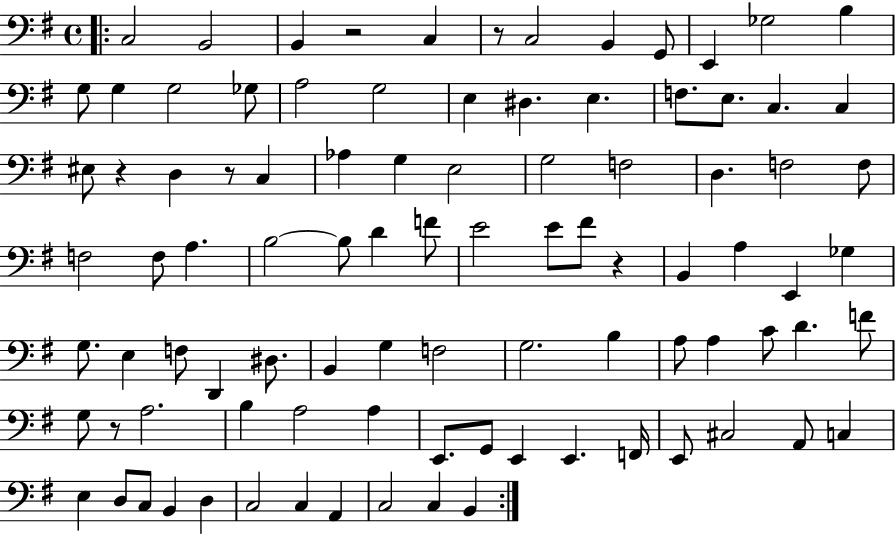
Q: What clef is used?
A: bass